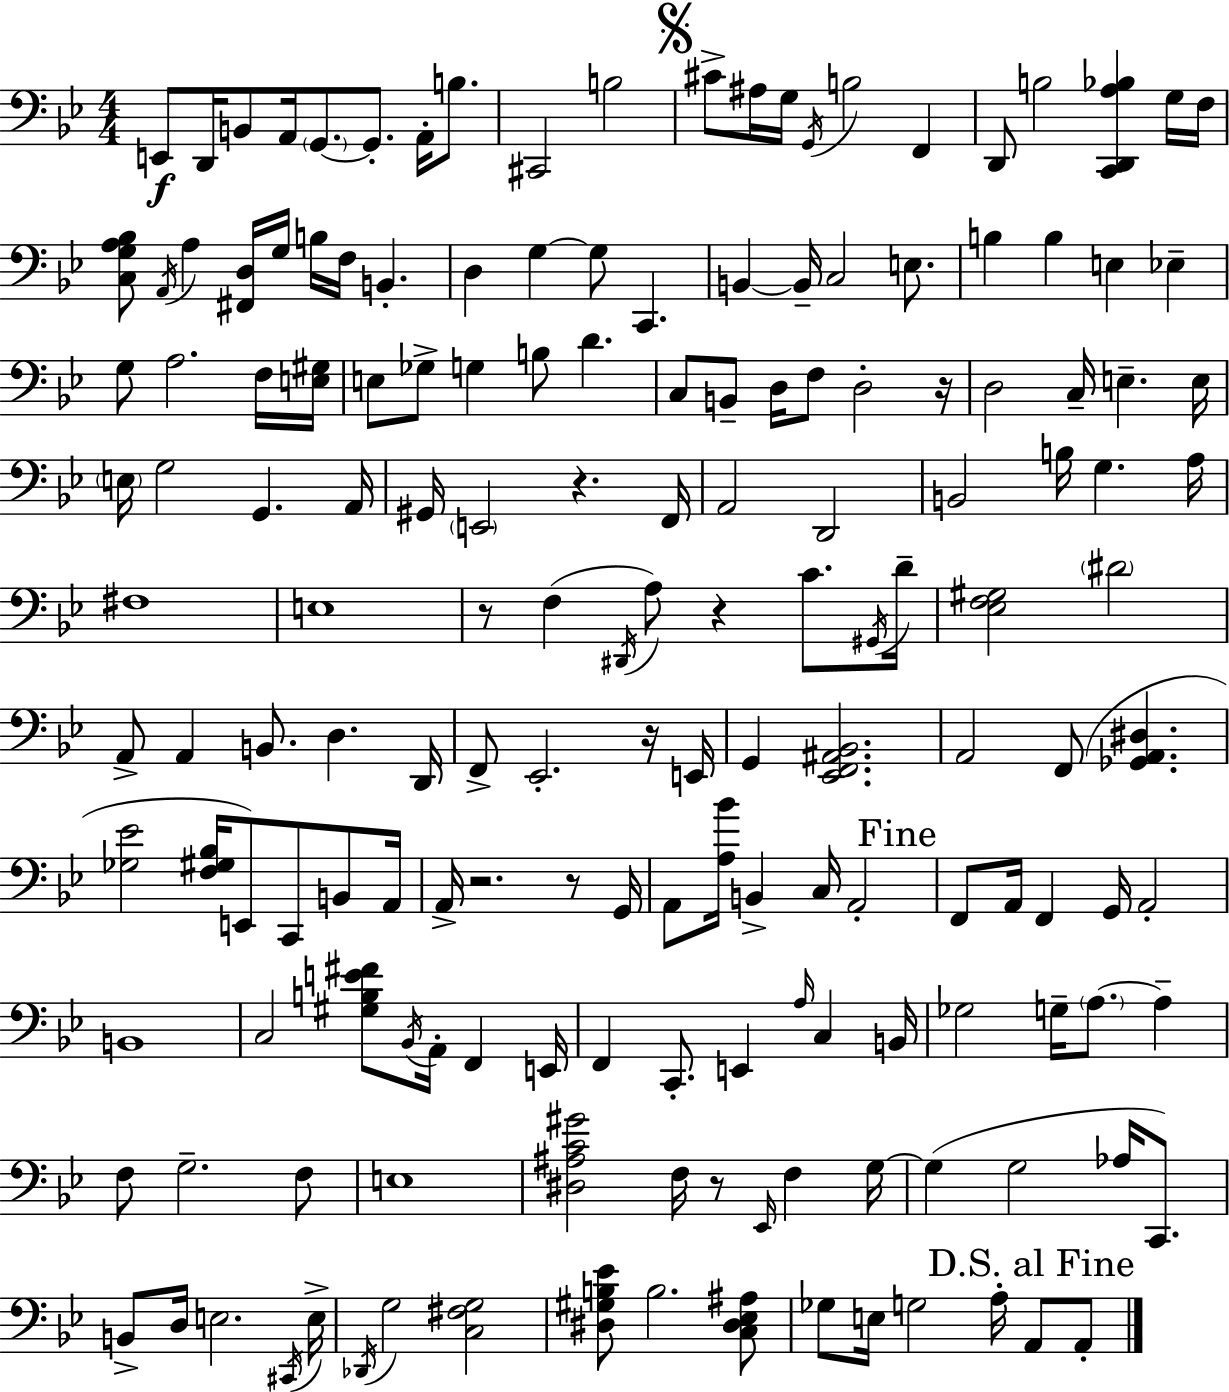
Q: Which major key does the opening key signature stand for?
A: Bb major